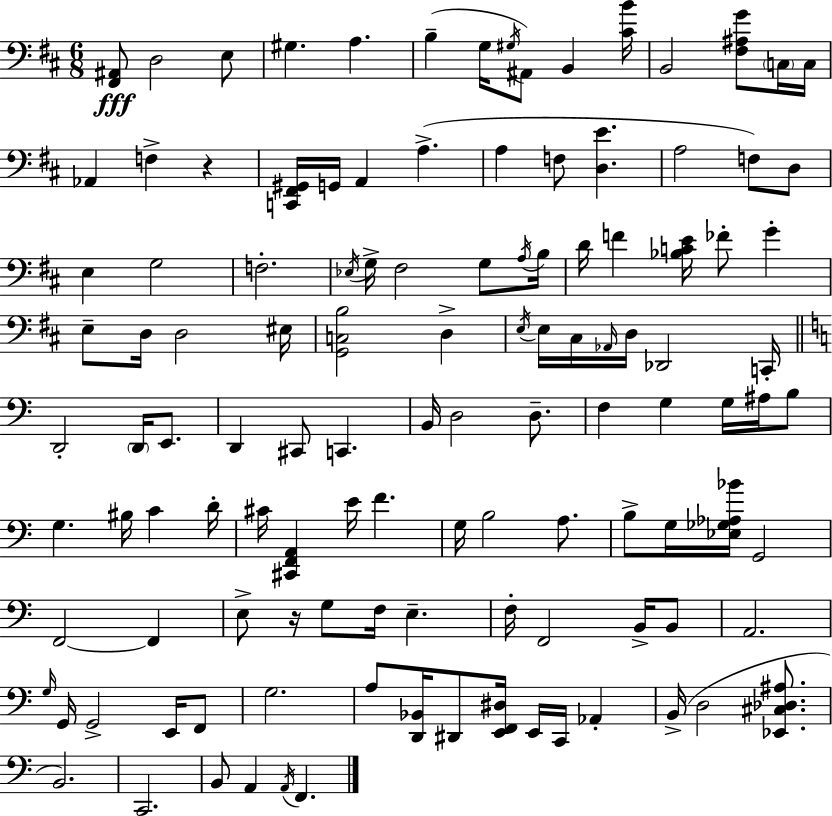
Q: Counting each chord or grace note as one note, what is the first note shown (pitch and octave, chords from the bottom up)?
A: [F#2,A#2]